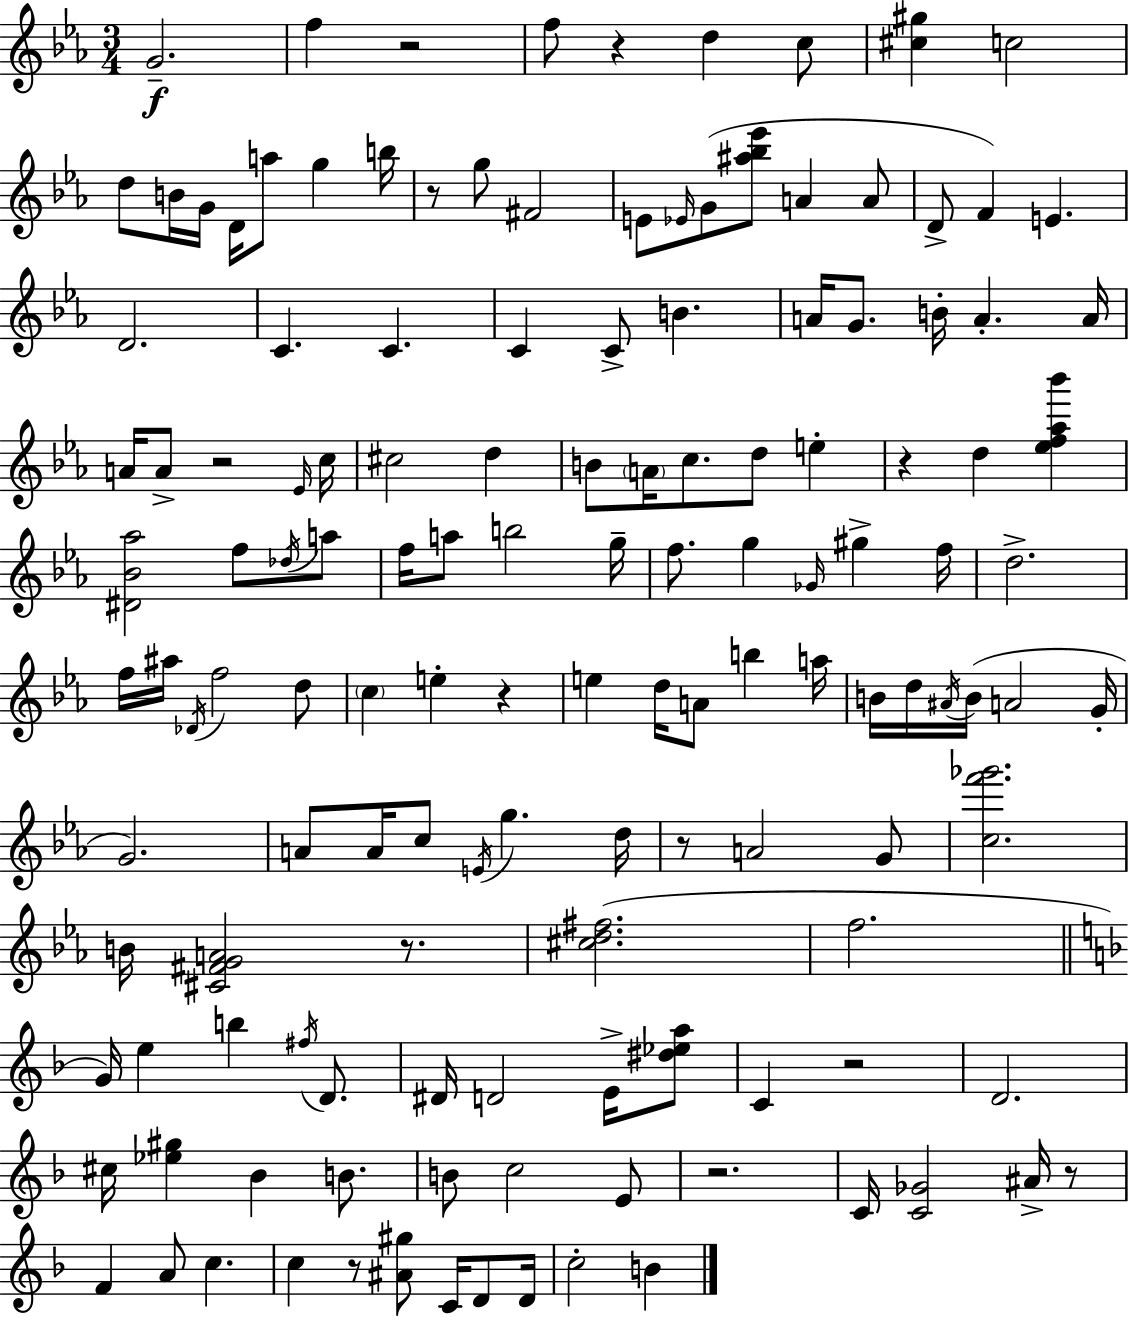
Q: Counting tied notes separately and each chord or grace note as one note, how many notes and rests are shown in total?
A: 138